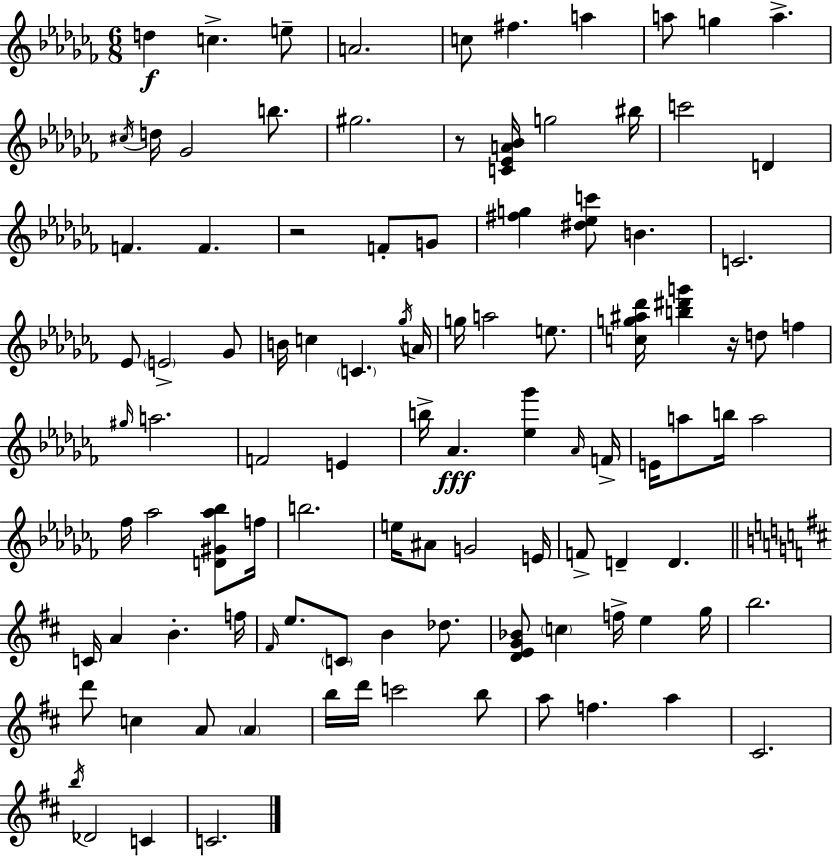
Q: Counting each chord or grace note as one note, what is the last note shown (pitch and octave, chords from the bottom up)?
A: C4